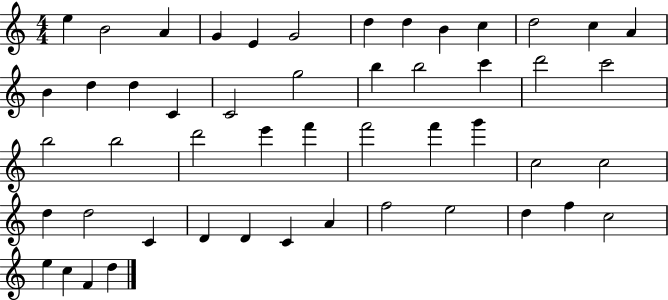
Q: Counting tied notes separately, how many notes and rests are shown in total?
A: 50